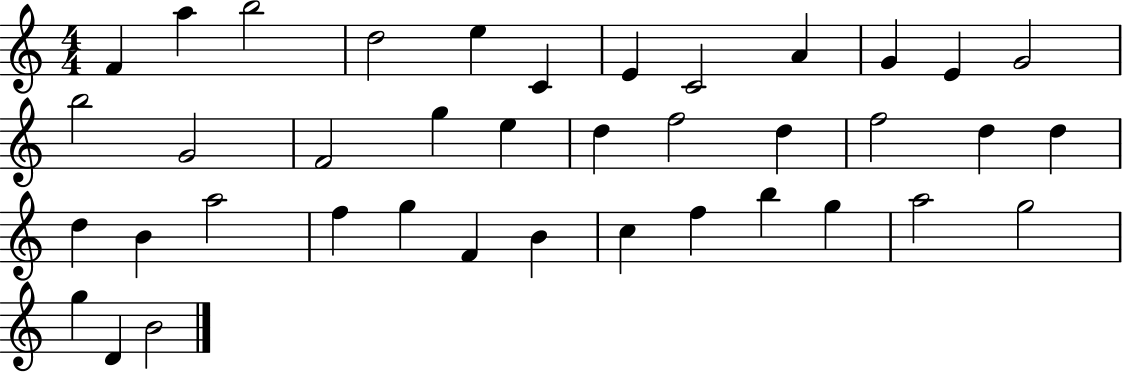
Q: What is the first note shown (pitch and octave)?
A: F4